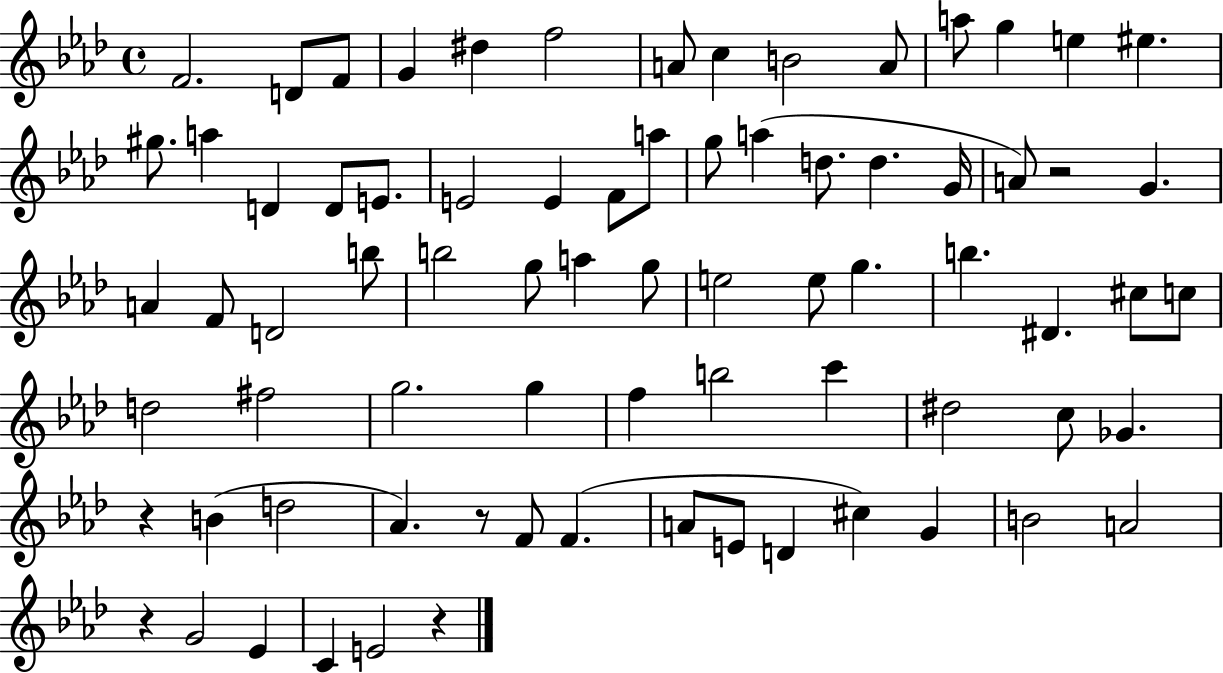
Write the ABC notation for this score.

X:1
T:
M:C
L:1/8
K:Ab
F6 =D F | G2 ^d2 f4 | =A c2 =B4 =A | =a g2 =e2 ^e3 |
^g3/2 =a2 =D2 =D =E3/2 | =E4 =E2 F =a | g (=a2 =d3/2 =d3 G/2 | =A) z4 G3 |
=A2 F =D4 =b | =b4 g =a2 g | =e4 =e g3 | =b3 ^D3 ^c =c |
=d4 ^f4 | g6 g2 | f2 =b4 c'2 | ^d4 c _G3 |
z2 (=B2 =d4 | A3) z F (F3 | =A =E =D2 ^c2) G2 | =B4 =A4 |
z2 G4 E2 | C2 =E4 z2 |]